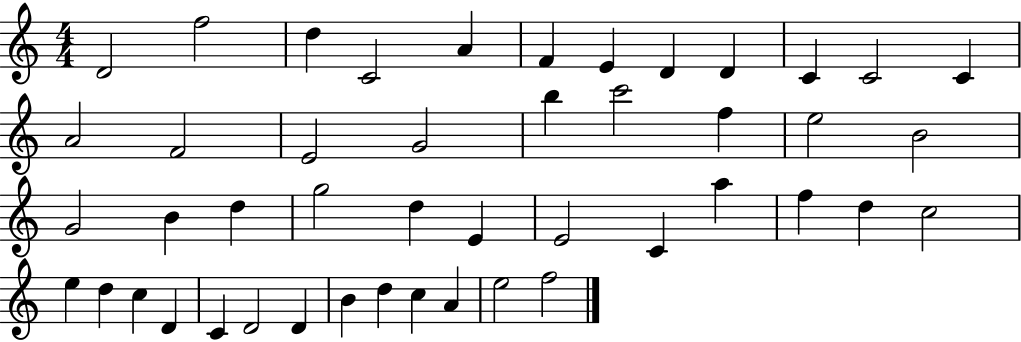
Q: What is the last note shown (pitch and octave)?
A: F5